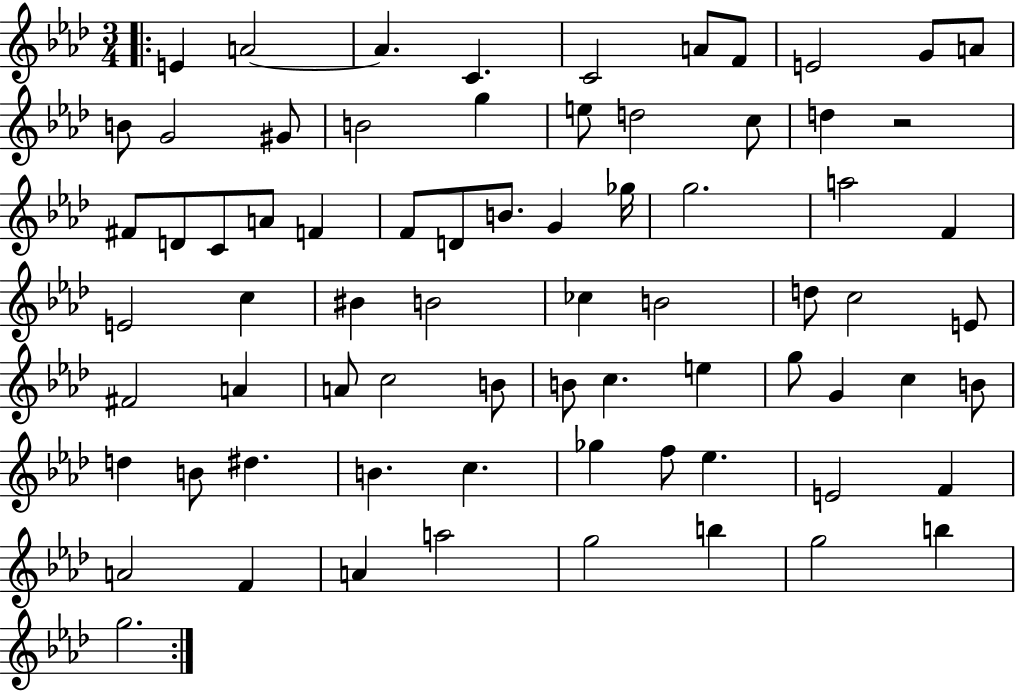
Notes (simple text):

E4/q A4/h A4/q. C4/q. C4/h A4/e F4/e E4/h G4/e A4/e B4/e G4/h G#4/e B4/h G5/q E5/e D5/h C5/e D5/q R/h F#4/e D4/e C4/e A4/e F4/q F4/e D4/e B4/e. G4/q Gb5/s G5/h. A5/h F4/q E4/h C5/q B#4/q B4/h Cb5/q B4/h D5/e C5/h E4/e F#4/h A4/q A4/e C5/h B4/e B4/e C5/q. E5/q G5/e G4/q C5/q B4/e D5/q B4/e D#5/q. B4/q. C5/q. Gb5/q F5/e Eb5/q. E4/h F4/q A4/h F4/q A4/q A5/h G5/h B5/q G5/h B5/q G5/h.